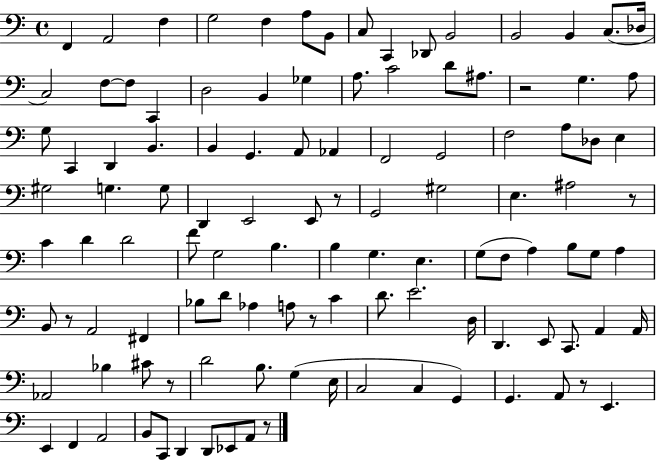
{
  \clef bass
  \time 4/4
  \defaultTimeSignature
  \key c \major
  f,4 a,2 f4 | g2 f4 a8 b,8 | c8 c,4 des,8 b,2 | b,2 b,4 c8.( des16 | \break c2) f8~ f8 c,4 | d2 b,4 ges4 | a8. c'2 d'8 ais8. | r2 g4. a8 | \break g8 c,4 d,4 b,4. | b,4 g,4. a,8 aes,4 | f,2 g,2 | f2 a8 des8 e4 | \break gis2 g4. g8 | d,4 e,2 e,8 r8 | g,2 gis2 | e4. ais2 r8 | \break c'4 d'4 d'2 | f'8 g2 b4. | b4 g4. e4. | g8( f8 a4) b8 g8 a4 | \break b,8 r8 a,2 fis,4 | bes8 d'8 aes4 a8 r8 c'4 | d'8. e'2. d16 | d,4. e,8 c,8. a,4 a,16 | \break aes,2 bes4 cis'8 r8 | d'2 b8. g4( e16 | c2 c4 g,4) | g,4. a,8 r8 e,4. | \break e,4 f,4 a,2 | b,8 c,8 d,4 d,8 ees,8 a,8 r8 | \bar "|."
}